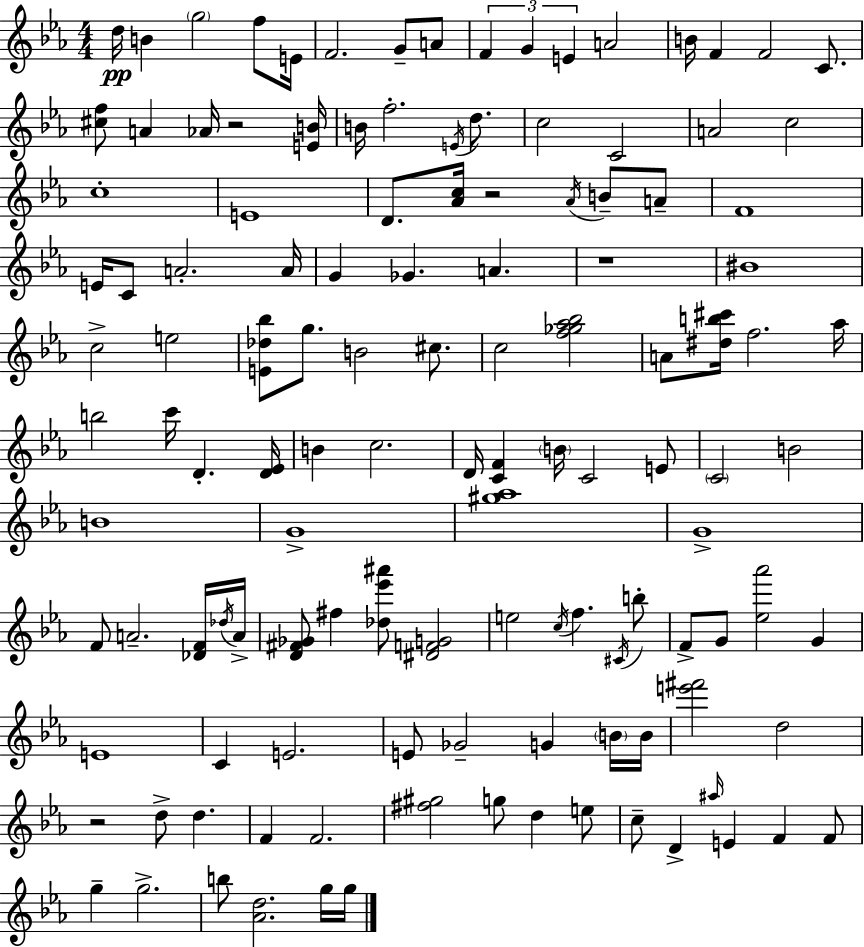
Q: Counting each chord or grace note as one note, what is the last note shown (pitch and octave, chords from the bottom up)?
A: G5